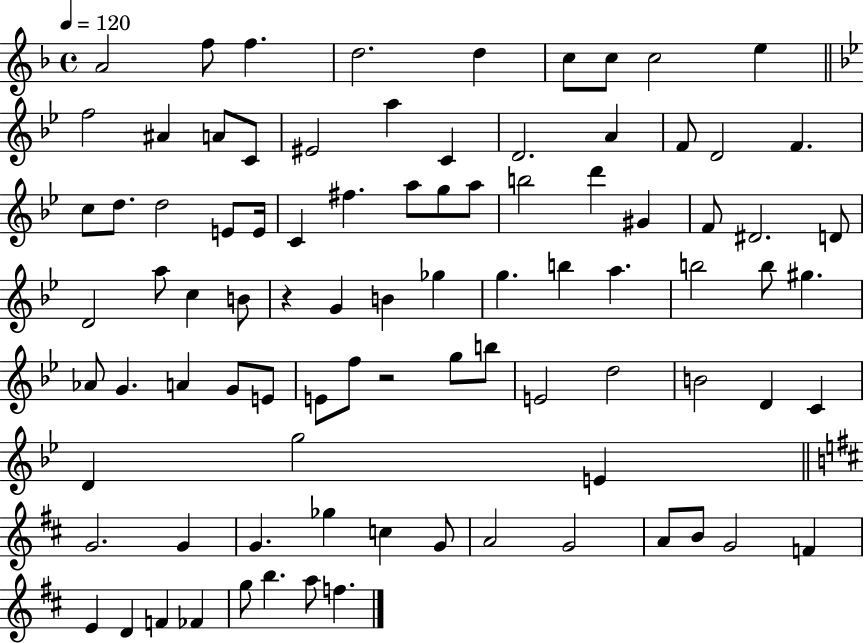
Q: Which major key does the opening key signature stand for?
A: F major